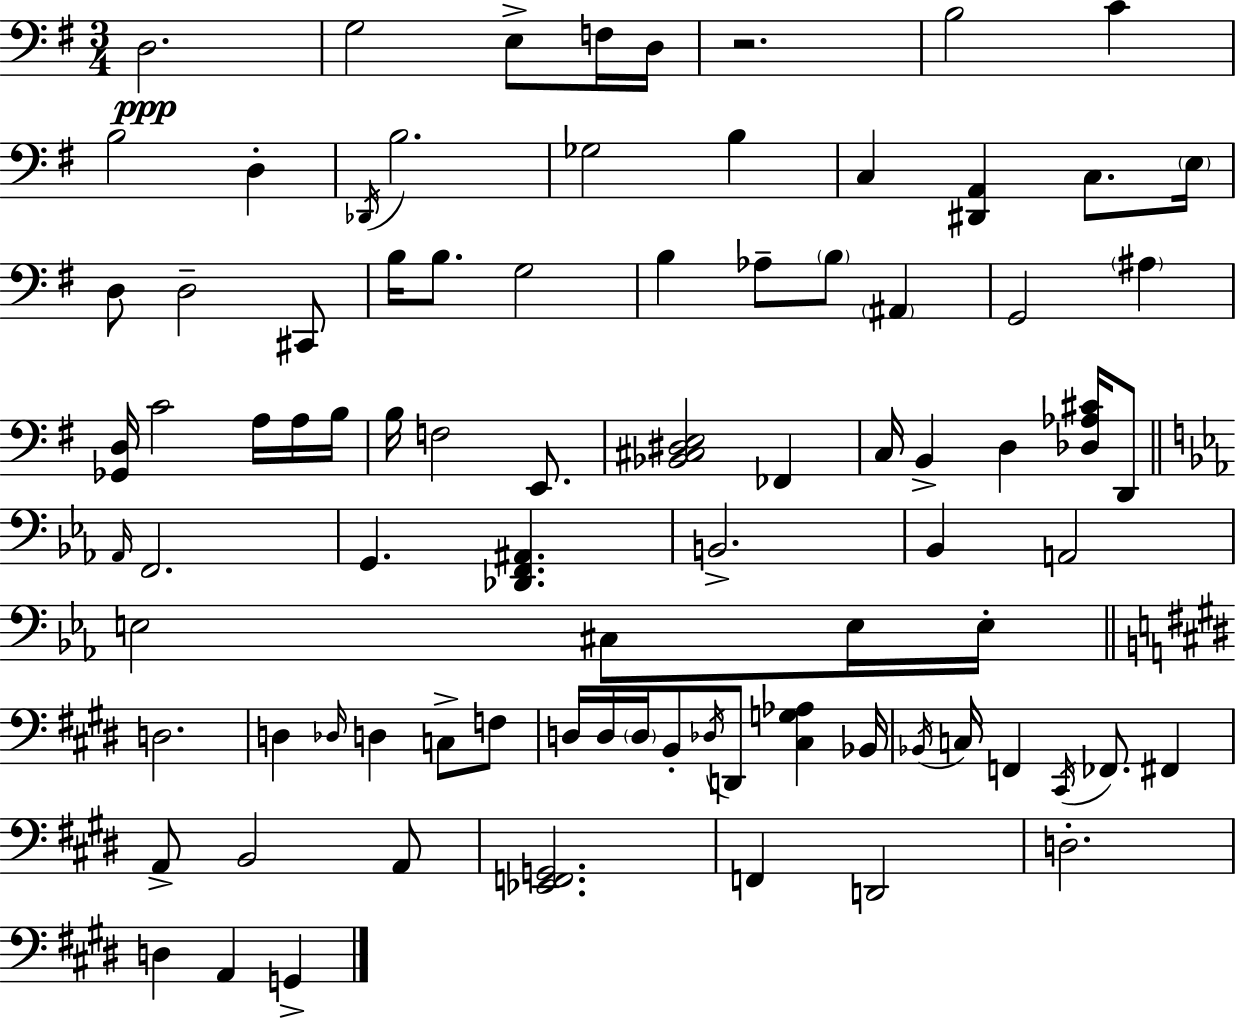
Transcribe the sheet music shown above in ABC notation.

X:1
T:
M:3/4
L:1/8
K:G clef=bass
!ppp!D,6 | G,4 !accent!E, =F,/2 D,/2 | z6 | B,4 C2 |
B,4 .D,2 | {/_D,,/2} B,6 | _G,4 B,2 | C,2 [^D,,A,,]2 C,3/2 E,/2 |
D, !tenuto!D,4 ^C,, | B,/2 B,3/2 G,4 | B,2 !tenuto!_A, B, ^A,,2 | G,,4 ^A,2 |
[_G,,D,]/2 C4 A,/2 A,/2 B,/2 | B,/2 =F,4 E,,3/2 | [_B,,^C,^D,E,]4 _F,,2 | C,/2 !accent!B,,2 D,2 [_D,_A,^C]/2 =D,, ||
K:Eb clef=bass
{A,,/2} F,,6 | G,,3 [_D,,F,,^A,,]3 | !accent!=B,,6 | B,,2 =A,,4 |
=E,4 ^C, =E,/2 .=E,/2 ||
K:E clef=bass
=D,6 | =D,2 {_D,/2} =D,2 !accent!=C, =F, | =D,/2 =D,/2 =D,/2 .B,, {/_D,/2} =D,, [C,=G,_A,]2 _B,,/2 | {/_B,,/2} =C,/2 =F,,2 {/^C,,/2} _F,,3/2 ^F,,2 |
!accent!A,, B,,4 A,, | [_E,,=F,,=G,,]6 | =F,,2 =D,,4 | .=D,6 |
=D,2 A,,2 !accent!=G,,2 |]